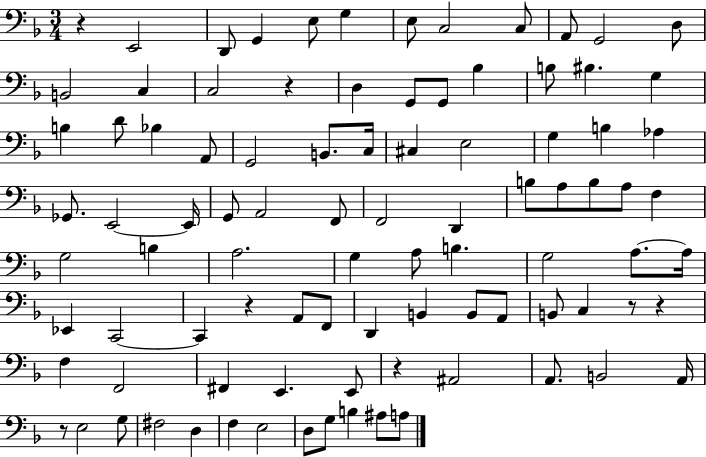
{
  \clef bass
  \numericTimeSignature
  \time 3/4
  \key f \major
  r4 e,2 | d,8 g,4 e8 g4 | e8 c2 c8 | a,8 g,2 d8 | \break b,2 c4 | c2 r4 | d4 g,8 g,8 bes4 | b8 bis4. g4 | \break b4 d'8 bes4 a,8 | g,2 b,8. c16 | cis4 e2 | g4 b4 aes4 | \break ges,8. e,2~ e,16 | g,8 a,2 f,8 | f,2 d,4 | b8 a8 b8 a8 f4 | \break g2 b4 | a2. | g4 a8 b4. | g2 a8.~ a16 | \break ees,4 c,2~ | c,4 r4 a,8 f,8 | d,4 b,4 b,8 a,8 | b,8 c4 r8 r4 | \break f4 f,2 | fis,4 e,4. e,8 | r4 ais,2 | a,8. b,2 a,16 | \break r8 e2 g8 | fis2 d4 | f4 e2 | d8 g8 b4 ais8 a8 | \break \bar "|."
}